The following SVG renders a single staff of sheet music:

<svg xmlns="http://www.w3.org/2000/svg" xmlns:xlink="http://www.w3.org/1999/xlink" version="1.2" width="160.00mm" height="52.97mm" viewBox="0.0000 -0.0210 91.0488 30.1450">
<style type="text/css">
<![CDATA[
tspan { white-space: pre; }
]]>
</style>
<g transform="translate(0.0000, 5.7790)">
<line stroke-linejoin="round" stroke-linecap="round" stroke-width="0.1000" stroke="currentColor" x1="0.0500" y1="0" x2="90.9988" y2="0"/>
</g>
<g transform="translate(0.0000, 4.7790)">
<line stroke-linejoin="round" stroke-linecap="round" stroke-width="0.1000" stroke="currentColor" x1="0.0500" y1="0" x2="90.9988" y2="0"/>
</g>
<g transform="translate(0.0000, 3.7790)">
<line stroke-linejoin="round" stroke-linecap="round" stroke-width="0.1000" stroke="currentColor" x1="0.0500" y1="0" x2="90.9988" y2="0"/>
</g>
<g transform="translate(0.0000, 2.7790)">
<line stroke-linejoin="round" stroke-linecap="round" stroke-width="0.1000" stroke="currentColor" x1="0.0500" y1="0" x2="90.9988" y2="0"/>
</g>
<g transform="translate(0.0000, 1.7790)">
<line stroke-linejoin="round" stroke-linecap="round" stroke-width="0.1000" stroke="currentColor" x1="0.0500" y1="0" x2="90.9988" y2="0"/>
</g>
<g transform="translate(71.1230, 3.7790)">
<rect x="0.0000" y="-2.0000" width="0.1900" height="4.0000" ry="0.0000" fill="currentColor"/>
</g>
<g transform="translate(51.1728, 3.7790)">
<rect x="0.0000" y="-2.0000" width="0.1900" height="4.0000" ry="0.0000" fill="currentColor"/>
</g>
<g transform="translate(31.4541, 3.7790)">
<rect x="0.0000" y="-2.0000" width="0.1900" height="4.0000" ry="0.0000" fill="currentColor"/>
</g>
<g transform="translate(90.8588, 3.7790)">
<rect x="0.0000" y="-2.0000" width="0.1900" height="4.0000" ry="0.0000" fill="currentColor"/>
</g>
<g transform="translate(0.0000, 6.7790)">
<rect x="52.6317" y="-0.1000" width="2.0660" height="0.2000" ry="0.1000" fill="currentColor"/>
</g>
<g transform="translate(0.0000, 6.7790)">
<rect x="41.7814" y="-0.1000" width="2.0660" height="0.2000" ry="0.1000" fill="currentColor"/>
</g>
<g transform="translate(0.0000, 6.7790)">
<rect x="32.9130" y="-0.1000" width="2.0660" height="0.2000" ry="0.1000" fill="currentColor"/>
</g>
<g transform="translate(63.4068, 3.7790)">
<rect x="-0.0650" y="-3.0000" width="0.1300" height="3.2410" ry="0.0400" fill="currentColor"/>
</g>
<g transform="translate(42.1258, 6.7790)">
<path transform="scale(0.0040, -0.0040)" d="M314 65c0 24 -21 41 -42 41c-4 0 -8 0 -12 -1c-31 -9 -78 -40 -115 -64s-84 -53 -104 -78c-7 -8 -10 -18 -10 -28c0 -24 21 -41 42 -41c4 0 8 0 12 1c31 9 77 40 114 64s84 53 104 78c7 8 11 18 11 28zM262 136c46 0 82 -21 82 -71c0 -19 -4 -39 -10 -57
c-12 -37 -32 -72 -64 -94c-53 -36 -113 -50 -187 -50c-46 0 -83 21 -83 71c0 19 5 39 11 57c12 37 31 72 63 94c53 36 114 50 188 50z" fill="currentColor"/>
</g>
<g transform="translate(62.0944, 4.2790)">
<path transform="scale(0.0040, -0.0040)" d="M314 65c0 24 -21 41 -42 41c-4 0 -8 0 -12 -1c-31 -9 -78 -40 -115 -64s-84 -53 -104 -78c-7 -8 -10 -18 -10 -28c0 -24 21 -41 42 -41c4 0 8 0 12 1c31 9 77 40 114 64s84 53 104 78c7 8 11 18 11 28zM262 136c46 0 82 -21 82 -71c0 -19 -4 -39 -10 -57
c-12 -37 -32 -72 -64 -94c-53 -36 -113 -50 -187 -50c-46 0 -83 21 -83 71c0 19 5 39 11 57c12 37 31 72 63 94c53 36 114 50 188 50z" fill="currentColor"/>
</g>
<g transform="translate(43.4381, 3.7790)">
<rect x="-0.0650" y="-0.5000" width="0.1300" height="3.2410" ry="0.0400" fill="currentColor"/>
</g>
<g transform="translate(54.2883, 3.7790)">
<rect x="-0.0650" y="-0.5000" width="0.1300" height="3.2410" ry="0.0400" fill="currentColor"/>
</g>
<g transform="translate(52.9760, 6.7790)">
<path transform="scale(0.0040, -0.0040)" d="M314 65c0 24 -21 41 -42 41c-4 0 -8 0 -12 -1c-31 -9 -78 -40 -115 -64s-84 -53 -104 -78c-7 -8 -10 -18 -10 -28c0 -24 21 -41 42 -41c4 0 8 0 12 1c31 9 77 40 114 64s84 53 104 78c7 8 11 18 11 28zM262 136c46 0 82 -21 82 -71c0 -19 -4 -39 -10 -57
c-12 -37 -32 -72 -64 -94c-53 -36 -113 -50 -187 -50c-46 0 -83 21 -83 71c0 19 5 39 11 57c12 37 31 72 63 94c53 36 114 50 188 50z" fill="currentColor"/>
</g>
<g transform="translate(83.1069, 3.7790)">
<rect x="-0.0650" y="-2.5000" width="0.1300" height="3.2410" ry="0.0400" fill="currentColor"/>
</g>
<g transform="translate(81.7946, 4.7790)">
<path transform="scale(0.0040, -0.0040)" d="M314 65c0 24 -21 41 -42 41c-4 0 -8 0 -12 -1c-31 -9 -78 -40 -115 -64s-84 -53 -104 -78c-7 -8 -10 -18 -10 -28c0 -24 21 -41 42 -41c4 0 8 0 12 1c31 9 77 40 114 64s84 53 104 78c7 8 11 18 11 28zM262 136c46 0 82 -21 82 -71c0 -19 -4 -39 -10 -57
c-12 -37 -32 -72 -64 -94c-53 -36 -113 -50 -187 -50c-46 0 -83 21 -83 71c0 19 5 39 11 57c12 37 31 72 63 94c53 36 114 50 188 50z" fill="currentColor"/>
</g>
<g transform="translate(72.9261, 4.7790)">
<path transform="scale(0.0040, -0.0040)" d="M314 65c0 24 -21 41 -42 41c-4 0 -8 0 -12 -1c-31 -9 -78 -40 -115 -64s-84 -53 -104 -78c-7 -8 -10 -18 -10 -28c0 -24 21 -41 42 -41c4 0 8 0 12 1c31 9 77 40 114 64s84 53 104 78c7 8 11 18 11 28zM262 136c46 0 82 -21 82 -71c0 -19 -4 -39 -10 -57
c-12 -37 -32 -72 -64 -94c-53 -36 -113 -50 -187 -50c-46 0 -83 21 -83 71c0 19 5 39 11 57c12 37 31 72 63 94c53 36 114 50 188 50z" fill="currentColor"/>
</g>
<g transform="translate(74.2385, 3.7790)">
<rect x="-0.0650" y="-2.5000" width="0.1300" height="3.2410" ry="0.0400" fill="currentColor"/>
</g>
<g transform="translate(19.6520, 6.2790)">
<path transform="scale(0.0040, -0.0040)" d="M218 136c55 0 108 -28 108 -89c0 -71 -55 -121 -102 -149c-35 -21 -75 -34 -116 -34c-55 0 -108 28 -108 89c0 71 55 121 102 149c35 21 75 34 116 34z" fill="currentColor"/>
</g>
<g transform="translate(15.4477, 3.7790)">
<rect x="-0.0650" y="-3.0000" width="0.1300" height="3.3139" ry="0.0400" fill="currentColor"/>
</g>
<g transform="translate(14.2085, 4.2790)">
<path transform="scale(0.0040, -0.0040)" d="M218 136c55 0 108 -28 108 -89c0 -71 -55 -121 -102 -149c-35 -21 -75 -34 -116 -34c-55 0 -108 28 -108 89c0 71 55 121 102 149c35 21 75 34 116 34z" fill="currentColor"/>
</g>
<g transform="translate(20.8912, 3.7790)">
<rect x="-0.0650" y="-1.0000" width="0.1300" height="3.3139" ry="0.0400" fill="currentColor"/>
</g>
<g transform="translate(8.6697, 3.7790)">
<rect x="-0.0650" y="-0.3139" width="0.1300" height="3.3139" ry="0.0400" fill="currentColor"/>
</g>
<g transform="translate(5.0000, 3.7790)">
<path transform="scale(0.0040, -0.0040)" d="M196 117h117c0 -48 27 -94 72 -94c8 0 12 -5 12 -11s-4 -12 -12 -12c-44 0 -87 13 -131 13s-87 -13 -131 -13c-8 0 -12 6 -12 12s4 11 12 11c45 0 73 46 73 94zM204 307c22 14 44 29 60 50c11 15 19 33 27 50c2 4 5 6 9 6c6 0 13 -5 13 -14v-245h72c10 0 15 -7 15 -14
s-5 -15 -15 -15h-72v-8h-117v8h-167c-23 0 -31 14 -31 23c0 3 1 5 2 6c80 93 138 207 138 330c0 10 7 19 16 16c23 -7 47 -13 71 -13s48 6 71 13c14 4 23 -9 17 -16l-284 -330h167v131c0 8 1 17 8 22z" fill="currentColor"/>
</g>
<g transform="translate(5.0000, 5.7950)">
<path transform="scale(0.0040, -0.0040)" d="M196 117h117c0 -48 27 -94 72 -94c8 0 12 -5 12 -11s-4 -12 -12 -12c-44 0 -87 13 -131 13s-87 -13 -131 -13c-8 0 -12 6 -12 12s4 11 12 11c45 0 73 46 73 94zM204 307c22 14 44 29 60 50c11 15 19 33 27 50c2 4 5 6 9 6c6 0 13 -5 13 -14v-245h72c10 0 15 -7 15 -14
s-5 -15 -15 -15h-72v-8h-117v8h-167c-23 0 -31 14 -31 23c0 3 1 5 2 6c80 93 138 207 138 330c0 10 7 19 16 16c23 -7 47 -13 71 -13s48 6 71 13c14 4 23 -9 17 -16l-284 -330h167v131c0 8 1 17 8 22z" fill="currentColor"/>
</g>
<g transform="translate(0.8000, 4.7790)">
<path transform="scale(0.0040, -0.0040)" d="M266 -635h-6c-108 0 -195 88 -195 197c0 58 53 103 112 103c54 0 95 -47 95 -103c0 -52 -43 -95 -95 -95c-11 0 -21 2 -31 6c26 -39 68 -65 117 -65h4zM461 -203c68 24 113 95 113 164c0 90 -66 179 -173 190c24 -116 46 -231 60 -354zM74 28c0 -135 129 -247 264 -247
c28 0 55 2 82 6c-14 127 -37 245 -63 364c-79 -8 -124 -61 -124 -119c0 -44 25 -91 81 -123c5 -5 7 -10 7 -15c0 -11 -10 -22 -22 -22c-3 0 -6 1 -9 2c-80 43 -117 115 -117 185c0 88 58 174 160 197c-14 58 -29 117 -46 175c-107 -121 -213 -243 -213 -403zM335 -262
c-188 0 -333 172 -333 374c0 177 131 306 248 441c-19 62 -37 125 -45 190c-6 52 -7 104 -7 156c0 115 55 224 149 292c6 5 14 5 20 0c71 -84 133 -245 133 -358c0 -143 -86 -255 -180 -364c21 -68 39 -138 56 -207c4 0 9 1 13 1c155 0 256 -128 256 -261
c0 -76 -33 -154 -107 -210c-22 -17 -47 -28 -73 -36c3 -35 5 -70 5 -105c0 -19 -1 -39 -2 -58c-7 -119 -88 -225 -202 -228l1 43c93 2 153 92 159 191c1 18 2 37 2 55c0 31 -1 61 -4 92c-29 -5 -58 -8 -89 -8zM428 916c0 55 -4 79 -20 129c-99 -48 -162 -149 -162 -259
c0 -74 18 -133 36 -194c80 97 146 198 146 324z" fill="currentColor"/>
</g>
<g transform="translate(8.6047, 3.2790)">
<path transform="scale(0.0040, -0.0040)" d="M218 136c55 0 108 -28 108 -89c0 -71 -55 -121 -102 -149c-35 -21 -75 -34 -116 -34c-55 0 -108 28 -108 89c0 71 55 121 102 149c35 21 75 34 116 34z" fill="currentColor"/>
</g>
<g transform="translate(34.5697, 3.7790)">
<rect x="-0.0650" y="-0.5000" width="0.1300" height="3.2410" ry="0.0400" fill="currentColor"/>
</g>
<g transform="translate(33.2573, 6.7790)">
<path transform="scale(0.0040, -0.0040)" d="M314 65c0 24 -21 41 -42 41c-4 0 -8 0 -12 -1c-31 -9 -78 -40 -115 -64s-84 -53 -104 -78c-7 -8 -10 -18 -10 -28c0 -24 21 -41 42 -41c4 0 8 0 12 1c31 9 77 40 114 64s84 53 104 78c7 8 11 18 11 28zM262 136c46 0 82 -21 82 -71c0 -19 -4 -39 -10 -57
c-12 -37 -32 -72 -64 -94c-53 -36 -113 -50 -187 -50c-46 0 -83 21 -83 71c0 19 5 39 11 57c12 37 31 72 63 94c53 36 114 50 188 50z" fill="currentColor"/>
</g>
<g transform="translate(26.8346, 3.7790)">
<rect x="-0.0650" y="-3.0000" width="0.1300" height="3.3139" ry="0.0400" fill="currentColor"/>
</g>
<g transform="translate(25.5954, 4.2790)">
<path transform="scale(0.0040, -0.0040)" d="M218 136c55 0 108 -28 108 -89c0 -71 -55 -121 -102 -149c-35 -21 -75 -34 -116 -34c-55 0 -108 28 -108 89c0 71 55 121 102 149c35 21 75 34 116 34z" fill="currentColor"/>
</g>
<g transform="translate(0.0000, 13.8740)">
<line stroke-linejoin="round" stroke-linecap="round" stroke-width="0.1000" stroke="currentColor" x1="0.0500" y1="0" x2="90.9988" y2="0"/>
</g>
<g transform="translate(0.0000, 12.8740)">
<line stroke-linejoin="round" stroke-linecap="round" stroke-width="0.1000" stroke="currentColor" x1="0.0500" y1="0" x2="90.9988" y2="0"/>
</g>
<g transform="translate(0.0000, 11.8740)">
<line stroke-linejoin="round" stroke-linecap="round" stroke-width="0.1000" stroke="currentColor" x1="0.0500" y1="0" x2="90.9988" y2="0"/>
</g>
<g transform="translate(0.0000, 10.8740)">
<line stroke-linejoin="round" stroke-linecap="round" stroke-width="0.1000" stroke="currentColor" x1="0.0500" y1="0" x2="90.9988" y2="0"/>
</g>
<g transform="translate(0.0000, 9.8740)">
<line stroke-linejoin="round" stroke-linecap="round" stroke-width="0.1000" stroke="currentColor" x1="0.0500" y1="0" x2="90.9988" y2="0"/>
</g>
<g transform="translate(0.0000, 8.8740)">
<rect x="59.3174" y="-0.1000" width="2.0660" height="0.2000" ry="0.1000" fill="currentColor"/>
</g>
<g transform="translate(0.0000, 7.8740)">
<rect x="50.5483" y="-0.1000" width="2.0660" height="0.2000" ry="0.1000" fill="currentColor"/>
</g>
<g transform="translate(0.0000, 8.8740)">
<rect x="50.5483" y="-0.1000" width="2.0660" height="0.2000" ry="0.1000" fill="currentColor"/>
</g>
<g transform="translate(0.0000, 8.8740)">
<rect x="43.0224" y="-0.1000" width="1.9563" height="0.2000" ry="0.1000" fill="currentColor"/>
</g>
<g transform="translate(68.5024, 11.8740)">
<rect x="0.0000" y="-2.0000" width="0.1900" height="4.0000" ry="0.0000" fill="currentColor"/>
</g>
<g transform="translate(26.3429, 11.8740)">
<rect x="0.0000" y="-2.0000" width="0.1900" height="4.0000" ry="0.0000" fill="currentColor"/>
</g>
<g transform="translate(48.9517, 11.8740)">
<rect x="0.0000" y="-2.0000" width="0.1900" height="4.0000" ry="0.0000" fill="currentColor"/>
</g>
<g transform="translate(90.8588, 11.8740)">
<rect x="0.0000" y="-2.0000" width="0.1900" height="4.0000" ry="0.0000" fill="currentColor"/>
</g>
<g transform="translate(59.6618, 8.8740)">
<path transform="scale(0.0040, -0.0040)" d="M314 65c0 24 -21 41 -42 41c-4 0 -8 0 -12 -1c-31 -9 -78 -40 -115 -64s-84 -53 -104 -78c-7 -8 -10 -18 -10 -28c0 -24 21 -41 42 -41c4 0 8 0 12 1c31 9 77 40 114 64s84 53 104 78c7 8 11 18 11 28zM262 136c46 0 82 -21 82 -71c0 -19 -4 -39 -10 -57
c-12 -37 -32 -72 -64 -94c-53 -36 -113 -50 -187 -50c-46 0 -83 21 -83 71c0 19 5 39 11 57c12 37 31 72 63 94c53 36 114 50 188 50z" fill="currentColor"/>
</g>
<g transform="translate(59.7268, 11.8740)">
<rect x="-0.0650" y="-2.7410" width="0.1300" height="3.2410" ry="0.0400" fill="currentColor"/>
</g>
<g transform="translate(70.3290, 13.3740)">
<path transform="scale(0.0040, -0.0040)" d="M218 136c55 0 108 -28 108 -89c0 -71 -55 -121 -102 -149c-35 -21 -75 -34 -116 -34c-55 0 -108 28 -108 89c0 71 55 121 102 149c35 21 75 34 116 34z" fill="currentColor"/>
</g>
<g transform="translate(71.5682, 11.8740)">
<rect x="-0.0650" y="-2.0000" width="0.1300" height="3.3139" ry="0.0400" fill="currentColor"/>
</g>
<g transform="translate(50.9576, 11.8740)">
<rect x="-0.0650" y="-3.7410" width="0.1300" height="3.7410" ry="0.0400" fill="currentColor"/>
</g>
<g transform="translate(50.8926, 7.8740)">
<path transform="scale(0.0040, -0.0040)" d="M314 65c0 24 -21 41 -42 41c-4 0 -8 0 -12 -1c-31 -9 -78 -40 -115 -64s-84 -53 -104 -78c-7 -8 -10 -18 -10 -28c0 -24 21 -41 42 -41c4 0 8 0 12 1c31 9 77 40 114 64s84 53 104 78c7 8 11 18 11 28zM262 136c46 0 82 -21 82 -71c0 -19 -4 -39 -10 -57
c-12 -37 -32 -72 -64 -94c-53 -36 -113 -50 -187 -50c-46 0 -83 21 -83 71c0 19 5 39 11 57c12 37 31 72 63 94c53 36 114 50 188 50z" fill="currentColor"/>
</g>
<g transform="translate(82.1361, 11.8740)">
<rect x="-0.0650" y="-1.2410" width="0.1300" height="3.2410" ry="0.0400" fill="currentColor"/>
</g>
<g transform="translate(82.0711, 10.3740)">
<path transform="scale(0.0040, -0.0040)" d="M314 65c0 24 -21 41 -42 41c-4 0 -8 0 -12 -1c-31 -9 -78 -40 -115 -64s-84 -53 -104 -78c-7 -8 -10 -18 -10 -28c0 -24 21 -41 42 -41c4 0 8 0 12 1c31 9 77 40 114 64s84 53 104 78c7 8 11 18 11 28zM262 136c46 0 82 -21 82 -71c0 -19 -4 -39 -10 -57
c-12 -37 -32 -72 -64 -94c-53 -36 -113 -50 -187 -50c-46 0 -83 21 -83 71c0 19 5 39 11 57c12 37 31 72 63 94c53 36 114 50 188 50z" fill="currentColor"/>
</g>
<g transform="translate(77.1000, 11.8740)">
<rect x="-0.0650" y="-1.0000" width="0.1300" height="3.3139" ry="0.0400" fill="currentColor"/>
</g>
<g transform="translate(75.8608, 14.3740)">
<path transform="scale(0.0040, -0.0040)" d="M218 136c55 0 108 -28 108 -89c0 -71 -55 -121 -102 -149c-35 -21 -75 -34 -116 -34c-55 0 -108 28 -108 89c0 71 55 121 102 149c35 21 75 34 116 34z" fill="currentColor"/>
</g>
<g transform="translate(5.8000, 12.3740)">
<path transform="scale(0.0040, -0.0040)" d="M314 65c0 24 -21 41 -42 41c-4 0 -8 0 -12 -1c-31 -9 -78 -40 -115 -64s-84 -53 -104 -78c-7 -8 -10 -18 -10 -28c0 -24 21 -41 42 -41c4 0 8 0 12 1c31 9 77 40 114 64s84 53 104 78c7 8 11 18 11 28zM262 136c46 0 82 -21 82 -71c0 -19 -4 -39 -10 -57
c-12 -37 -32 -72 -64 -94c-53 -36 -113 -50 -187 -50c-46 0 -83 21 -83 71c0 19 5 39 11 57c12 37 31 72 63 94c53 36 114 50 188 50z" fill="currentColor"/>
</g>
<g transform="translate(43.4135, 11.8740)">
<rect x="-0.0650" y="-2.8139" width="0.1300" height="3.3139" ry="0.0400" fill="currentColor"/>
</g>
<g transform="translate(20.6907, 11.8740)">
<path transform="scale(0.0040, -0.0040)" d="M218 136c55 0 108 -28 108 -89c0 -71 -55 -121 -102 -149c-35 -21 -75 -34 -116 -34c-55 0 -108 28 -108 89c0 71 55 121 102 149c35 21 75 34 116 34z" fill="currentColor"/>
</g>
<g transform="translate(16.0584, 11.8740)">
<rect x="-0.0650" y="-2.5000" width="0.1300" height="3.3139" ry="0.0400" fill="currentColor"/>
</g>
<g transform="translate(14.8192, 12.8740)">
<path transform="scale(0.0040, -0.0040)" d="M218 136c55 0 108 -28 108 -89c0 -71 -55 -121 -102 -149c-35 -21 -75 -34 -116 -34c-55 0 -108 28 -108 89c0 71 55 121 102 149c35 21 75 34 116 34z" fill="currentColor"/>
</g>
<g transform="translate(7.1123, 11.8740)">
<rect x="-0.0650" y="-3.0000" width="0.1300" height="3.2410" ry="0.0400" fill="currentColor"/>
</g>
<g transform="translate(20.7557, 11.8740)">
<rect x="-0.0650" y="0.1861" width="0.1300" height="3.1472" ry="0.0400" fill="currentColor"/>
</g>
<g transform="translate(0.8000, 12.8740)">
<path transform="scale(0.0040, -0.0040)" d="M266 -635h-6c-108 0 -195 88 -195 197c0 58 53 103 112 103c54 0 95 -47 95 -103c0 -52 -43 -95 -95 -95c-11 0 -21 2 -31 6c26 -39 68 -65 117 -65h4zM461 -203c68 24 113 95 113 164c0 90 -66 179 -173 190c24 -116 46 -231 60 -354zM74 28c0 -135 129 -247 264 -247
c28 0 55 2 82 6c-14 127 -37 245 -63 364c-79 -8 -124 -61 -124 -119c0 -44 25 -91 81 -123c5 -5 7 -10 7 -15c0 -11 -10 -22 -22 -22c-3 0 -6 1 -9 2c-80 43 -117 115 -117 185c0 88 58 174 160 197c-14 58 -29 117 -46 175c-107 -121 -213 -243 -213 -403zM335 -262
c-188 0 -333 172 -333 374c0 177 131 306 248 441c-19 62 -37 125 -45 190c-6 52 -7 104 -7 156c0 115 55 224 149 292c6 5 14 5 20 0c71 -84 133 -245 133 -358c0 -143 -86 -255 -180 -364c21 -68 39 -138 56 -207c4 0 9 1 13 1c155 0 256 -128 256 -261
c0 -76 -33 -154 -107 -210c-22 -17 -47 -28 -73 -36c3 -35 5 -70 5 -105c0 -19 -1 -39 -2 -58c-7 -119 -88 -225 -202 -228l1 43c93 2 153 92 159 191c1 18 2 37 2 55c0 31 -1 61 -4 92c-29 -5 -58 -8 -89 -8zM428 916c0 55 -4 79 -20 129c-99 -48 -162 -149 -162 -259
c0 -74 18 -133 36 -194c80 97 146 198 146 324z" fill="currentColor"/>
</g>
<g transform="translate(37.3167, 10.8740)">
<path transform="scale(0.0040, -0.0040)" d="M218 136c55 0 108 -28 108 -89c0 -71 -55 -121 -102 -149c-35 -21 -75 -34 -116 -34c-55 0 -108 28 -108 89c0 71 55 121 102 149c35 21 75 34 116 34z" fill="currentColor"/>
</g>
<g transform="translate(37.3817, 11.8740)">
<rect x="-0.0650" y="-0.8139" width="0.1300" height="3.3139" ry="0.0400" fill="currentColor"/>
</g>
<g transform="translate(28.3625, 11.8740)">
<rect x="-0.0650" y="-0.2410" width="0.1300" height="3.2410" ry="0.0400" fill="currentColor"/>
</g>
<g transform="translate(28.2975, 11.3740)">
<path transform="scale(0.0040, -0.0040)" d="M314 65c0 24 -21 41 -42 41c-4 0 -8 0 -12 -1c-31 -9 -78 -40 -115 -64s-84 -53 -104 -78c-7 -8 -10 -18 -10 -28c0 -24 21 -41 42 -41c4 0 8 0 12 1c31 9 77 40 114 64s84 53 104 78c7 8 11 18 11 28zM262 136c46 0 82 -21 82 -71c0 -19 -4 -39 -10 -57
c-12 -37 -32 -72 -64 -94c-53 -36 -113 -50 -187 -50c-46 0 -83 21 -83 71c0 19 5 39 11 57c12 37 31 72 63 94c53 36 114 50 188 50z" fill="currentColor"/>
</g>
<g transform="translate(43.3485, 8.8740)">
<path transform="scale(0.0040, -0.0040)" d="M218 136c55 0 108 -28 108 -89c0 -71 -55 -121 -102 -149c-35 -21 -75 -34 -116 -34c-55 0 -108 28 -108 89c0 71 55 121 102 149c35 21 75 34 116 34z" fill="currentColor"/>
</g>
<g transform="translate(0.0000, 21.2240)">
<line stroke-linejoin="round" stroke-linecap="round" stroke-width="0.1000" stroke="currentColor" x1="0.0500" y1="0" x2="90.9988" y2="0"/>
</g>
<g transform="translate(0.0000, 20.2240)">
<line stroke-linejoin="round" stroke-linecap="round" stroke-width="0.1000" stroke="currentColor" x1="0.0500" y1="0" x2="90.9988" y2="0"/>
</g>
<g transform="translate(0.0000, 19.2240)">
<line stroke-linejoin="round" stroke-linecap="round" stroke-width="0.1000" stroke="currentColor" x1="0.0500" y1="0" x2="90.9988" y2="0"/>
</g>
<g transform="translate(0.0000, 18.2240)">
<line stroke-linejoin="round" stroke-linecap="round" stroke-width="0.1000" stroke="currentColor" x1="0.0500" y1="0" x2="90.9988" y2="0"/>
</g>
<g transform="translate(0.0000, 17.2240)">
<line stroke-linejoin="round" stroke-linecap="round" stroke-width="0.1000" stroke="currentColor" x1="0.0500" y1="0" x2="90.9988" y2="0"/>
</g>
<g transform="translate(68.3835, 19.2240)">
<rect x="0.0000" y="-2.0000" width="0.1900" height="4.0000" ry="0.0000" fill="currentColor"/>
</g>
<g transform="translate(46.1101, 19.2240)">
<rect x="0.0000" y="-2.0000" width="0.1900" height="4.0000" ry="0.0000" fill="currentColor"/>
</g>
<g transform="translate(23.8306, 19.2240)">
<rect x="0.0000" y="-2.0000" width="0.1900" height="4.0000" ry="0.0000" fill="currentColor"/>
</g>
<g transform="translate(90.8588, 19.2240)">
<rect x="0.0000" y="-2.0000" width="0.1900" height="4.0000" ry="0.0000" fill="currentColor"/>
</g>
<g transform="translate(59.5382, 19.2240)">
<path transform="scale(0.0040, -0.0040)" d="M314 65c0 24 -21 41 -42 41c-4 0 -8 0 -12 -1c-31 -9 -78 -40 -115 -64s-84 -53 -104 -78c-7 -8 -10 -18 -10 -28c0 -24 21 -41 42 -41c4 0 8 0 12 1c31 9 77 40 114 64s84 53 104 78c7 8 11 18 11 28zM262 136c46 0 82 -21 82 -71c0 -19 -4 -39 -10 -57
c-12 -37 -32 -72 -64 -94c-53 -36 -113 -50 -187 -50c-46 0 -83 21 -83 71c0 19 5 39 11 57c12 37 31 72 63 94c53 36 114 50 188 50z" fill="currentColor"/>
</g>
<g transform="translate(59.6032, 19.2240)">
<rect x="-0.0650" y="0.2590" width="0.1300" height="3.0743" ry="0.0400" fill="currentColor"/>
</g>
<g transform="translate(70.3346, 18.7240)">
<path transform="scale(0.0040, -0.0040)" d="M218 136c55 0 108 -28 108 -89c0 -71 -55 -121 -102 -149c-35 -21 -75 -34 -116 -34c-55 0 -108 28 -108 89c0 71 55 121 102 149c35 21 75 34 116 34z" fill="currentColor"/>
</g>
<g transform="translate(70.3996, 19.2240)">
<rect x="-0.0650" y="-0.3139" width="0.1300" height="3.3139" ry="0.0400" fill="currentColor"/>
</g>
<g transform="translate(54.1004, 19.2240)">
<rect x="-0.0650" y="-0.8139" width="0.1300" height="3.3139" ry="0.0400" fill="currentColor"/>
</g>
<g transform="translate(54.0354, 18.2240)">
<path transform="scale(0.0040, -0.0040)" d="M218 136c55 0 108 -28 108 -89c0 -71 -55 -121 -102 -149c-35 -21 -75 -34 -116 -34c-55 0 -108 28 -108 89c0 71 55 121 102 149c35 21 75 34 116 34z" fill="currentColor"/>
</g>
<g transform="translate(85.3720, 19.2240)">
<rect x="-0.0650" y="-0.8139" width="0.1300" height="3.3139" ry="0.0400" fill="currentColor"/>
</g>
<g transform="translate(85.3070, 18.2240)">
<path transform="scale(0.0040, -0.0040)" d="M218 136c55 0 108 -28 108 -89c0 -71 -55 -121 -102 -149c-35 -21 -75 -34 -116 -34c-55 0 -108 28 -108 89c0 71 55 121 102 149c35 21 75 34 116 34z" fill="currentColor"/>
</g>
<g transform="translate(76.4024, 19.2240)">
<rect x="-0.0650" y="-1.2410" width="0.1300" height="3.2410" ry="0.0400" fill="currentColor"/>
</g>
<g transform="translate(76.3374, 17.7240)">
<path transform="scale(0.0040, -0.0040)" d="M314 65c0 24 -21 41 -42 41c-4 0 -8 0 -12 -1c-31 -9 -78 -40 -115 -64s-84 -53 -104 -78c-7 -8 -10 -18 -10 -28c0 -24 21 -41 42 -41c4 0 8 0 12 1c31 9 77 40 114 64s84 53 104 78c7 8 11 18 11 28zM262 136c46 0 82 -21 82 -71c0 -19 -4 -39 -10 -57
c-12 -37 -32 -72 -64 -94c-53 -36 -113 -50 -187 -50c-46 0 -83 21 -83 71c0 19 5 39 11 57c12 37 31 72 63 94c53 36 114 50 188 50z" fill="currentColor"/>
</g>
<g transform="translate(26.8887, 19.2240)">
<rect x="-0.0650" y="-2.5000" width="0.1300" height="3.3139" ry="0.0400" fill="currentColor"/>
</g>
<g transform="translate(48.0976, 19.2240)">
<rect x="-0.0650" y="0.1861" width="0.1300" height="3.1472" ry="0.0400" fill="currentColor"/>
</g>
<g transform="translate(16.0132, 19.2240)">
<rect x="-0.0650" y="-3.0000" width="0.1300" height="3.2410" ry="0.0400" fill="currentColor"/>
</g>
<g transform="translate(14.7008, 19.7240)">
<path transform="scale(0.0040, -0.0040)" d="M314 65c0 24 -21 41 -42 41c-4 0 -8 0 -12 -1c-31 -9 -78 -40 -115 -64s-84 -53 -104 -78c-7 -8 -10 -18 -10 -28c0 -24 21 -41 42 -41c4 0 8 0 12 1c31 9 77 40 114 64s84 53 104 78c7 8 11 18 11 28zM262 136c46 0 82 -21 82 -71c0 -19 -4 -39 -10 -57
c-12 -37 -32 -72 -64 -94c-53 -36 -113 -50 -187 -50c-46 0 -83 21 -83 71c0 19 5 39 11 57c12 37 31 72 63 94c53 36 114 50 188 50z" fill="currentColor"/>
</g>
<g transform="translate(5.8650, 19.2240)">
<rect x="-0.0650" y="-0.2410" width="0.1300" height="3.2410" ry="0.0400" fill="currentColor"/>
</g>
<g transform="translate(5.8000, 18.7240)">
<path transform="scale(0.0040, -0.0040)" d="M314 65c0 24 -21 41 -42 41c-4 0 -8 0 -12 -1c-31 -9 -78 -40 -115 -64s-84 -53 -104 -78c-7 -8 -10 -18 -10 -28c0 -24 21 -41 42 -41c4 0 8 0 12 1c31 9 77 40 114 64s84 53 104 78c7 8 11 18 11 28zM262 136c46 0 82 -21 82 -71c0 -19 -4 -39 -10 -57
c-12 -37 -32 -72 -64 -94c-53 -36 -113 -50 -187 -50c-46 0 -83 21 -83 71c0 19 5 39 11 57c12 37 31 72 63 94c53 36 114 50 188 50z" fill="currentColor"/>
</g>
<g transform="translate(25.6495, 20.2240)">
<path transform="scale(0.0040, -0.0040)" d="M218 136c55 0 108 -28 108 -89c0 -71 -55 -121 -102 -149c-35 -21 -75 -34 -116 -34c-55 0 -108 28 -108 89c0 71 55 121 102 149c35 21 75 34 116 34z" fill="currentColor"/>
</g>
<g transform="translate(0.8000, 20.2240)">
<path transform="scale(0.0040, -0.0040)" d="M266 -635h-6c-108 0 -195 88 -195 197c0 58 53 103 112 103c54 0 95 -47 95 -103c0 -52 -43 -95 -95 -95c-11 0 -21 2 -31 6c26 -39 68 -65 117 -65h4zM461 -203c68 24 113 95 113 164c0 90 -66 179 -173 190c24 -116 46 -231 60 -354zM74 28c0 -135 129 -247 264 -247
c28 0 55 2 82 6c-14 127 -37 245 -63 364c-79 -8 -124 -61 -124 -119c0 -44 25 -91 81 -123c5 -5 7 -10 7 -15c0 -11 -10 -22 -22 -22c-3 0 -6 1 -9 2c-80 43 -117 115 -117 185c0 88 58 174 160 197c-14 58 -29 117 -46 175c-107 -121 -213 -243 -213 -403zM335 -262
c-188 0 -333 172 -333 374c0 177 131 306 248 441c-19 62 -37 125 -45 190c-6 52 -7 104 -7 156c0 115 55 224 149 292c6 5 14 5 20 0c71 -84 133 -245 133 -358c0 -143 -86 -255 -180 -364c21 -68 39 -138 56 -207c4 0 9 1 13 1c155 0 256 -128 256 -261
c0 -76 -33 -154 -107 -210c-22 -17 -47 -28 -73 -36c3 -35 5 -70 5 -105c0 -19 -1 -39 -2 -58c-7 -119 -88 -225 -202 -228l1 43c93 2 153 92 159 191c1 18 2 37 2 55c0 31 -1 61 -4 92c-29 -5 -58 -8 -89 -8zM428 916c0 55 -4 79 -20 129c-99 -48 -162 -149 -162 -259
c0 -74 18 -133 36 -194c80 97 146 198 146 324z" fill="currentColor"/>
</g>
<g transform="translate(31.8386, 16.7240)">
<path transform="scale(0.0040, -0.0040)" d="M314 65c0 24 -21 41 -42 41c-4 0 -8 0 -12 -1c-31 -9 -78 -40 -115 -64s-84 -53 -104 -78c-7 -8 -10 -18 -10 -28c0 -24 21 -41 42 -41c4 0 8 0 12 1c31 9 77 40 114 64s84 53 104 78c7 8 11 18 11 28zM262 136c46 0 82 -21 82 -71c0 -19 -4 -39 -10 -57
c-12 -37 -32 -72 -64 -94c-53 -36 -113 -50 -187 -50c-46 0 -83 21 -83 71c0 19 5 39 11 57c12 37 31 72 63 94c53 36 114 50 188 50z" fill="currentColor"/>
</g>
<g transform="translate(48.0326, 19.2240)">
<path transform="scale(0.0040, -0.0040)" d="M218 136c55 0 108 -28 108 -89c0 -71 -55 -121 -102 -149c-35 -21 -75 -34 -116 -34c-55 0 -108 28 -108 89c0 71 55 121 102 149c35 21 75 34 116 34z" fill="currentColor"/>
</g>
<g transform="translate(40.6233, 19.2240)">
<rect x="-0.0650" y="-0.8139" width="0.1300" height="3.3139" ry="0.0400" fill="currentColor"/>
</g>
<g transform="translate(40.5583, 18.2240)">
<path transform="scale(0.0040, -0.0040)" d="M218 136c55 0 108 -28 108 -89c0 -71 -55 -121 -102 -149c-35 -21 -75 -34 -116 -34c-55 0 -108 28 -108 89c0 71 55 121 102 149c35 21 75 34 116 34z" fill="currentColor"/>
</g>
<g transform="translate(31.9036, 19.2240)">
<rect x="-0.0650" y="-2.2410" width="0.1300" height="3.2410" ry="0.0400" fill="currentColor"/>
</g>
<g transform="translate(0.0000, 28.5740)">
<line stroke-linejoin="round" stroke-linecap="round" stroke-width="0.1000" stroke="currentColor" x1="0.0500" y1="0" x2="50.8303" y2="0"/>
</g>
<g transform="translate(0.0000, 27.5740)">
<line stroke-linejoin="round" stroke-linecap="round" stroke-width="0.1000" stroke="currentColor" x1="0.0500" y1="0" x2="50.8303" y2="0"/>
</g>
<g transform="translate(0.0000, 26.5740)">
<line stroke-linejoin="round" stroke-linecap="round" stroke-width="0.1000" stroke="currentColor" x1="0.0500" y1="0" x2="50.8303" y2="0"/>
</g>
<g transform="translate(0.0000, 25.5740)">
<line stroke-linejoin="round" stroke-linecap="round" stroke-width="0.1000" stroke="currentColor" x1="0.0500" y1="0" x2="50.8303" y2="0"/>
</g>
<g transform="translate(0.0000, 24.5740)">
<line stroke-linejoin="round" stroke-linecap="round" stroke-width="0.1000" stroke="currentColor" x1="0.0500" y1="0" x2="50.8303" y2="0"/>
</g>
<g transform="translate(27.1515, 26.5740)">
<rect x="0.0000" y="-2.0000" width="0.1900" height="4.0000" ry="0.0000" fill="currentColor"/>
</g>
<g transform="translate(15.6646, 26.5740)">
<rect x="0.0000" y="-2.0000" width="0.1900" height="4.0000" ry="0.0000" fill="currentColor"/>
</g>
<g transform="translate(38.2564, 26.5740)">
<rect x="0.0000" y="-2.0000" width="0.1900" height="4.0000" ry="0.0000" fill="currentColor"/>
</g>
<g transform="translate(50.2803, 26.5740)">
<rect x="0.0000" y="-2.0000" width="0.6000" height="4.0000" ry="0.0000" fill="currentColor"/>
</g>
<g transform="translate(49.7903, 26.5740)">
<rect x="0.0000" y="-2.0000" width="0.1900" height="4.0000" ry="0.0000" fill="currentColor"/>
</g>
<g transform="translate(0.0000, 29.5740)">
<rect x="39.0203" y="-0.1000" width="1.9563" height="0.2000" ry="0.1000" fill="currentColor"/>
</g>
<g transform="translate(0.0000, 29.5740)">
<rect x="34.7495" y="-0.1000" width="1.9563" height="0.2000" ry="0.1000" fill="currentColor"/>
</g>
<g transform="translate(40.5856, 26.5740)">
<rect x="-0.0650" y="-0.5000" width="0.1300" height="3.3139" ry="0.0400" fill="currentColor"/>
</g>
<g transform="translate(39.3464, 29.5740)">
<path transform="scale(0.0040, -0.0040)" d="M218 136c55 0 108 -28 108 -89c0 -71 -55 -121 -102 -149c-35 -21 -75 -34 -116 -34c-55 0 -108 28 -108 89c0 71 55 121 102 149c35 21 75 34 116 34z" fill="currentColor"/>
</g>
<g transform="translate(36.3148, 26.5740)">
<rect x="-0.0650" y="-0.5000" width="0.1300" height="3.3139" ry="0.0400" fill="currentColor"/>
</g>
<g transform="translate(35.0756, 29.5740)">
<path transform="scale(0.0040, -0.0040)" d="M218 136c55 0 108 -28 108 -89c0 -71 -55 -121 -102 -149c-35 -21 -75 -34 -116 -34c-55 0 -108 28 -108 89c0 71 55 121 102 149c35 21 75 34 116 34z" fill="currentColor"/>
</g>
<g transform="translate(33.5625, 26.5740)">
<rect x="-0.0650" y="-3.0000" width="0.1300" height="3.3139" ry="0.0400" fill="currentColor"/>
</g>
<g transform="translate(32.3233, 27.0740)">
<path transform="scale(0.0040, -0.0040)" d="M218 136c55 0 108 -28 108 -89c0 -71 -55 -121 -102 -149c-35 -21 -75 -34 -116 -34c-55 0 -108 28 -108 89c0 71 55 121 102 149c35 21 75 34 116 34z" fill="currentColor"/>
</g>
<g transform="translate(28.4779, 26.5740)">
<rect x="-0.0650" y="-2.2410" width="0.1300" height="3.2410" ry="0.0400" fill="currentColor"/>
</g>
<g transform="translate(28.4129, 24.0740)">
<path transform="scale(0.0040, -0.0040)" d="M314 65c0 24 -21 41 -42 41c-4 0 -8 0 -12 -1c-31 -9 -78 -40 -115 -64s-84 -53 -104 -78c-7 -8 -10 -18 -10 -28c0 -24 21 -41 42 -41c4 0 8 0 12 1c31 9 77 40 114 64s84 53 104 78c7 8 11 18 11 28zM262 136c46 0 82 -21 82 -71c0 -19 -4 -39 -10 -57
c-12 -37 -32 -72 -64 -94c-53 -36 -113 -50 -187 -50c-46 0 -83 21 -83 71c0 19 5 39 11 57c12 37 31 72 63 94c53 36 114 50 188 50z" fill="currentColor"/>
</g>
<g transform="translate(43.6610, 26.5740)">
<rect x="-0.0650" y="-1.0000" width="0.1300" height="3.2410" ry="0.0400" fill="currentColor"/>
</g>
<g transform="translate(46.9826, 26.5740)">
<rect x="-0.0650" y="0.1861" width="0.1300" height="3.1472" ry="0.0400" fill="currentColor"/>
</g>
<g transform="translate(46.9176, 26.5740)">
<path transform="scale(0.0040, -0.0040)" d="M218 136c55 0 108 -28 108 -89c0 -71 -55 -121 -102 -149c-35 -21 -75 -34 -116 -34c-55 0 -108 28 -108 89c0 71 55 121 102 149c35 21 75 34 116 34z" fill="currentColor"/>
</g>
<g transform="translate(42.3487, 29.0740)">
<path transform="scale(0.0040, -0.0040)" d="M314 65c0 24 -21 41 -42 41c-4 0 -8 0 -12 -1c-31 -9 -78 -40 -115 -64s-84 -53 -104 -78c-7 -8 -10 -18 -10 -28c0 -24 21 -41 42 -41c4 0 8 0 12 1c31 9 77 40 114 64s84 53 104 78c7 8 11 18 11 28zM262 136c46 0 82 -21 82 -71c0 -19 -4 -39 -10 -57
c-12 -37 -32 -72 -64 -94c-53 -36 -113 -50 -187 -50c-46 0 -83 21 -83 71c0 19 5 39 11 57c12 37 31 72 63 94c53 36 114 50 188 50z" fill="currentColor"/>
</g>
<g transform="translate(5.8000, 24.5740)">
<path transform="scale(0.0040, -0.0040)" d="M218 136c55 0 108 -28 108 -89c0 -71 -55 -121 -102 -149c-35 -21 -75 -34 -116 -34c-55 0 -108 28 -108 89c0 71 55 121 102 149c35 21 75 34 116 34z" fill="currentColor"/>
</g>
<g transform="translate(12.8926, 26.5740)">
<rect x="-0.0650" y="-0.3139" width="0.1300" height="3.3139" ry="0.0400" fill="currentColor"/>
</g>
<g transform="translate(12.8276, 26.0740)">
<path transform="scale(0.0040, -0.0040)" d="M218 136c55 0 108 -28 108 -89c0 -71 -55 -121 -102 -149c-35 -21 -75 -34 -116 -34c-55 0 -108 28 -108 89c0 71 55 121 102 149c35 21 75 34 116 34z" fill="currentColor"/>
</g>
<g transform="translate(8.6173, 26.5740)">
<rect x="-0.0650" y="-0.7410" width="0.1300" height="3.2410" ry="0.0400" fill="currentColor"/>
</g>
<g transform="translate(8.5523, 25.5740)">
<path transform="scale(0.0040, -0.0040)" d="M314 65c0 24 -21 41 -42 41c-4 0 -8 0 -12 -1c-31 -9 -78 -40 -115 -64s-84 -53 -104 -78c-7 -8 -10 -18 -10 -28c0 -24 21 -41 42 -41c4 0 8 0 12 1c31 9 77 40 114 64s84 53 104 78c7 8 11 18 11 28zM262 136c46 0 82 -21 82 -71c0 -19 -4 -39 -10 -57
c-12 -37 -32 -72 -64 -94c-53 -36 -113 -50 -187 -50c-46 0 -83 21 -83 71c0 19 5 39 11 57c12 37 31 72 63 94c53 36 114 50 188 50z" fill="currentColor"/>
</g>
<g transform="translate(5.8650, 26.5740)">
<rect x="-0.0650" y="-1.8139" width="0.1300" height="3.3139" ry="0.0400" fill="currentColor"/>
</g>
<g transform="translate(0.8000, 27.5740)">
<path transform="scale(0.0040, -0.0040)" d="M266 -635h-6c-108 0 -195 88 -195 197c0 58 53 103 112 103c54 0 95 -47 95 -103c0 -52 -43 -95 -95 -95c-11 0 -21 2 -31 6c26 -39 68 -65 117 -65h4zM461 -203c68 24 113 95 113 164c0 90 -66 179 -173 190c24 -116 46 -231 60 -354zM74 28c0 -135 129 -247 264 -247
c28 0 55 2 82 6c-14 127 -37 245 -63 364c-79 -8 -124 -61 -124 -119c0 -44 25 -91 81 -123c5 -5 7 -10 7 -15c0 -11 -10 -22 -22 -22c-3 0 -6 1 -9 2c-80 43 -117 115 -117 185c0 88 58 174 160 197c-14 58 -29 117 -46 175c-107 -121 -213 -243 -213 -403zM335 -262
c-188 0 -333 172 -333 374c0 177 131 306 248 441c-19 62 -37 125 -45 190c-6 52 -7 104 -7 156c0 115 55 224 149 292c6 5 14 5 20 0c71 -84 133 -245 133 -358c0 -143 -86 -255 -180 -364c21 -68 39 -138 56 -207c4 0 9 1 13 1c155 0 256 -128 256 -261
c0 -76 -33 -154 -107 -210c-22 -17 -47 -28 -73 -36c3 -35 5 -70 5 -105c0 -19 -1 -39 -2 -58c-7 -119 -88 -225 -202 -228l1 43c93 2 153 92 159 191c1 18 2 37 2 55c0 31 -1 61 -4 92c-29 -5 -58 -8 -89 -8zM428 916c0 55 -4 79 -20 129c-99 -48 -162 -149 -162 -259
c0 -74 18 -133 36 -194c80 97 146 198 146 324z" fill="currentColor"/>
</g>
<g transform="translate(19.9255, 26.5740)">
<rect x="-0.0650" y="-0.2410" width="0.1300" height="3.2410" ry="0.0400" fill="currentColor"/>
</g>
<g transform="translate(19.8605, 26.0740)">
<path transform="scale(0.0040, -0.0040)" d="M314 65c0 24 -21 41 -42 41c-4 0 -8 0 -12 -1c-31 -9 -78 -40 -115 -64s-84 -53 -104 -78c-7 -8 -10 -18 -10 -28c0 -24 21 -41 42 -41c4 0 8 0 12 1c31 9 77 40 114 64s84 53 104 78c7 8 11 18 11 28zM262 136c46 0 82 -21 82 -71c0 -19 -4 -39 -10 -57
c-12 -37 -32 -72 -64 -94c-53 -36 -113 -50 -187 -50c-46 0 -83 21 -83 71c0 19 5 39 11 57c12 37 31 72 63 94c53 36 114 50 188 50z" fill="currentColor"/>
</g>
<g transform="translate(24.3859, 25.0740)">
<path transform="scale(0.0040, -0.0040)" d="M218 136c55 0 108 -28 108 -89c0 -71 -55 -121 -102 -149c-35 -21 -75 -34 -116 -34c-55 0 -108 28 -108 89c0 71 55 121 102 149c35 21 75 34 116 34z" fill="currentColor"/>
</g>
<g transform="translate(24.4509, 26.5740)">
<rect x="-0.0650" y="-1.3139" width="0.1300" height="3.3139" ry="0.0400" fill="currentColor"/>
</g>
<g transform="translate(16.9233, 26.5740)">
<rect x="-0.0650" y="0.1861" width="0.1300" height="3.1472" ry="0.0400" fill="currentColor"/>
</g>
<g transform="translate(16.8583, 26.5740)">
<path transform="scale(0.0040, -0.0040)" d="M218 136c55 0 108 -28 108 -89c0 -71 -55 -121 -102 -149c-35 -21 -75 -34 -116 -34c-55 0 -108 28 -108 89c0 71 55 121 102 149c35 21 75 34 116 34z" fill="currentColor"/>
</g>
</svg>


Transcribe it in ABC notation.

X:1
T:
M:4/4
L:1/8
K:C
c2 A2 D2 A2 | C4 C4 | C4 A4 | G4 G4 |
A4 G2 B2 | c4 d2 a2 | c'4 a4 | F2 D2 e4 |
c4 A4 | G2 g4 d2 | B2 d2 B4 | c2 e4 d2 |
f2 d4 c2 | B2 c4 e2 | g4 A2 C2 | C2 D4 B2 |]